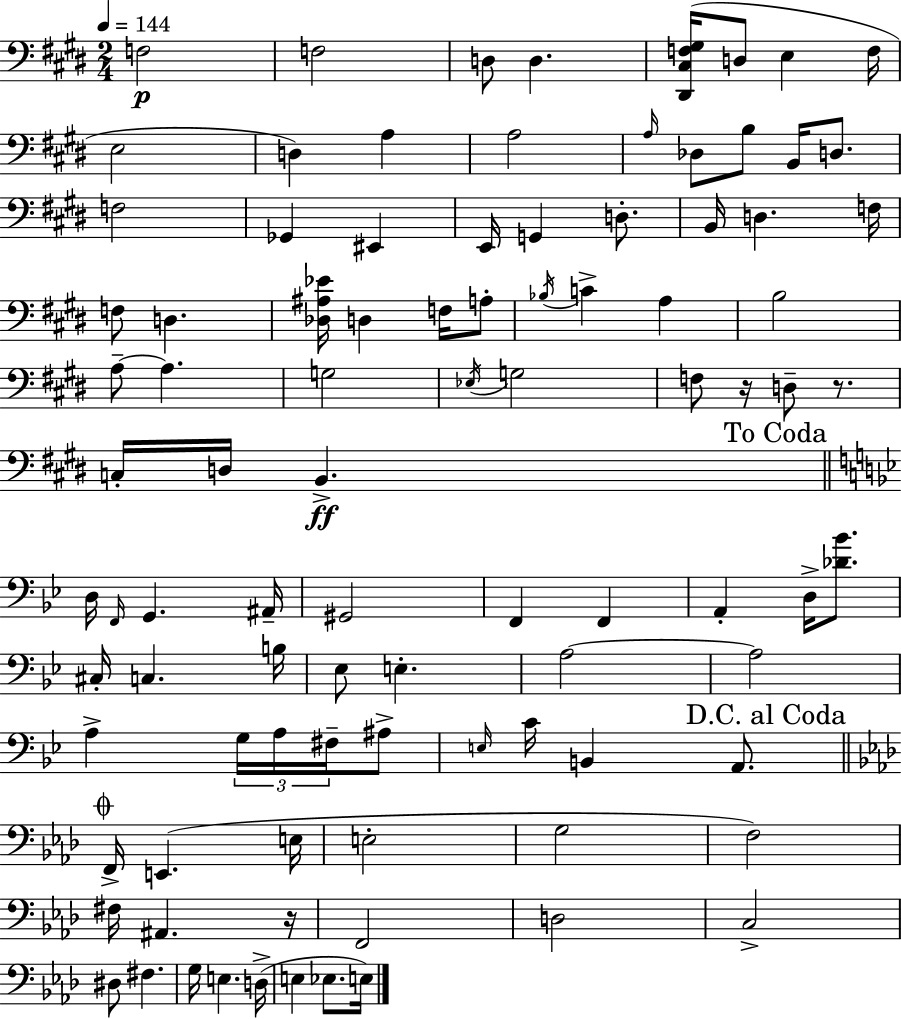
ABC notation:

X:1
T:
M:2/4
L:1/8
Q:1/4=144
K:E clef=bass
!p!=F,4 | =F,4 | =D, =D,3 | ([D,,C,=F,G,]/2 =D, E,2 =F,/2 |
E,4 | =D,2) A,2 | A,4 | {A,/2} _D, B, B,,/2 =D,3/2 |
=F,4 | _G,,2 ^E,,2 | E,,/2 =G,,2 .=D,3/2 | B,,/2 =D,3 =F,/2 |
=F, =D,3 | [_D,^A,_E]/2 =D,2 =F,/2 .=A, | {/_B,/2} !accent!=C2 A,2 | B,4 |
!tenuto!A,- A,3 | =G,4 | {/_E,/2} =G,4 | =F, z/2 !tenuto!=D, z3/2 |
.=C,/2 =D,/2 !ff!!accent!B,,3 "^To Coda"||
K:Bb clef=bass
D,/2 {F,,/2} G,,3 !tenuto!^A,,/2 | ^G,,4 | F,,2 F,,2 | .A,,2 !accent!D,/2 [_DB]3/2 |
.^C,/2 =C,3 =B,/2 | E, .=E,3 | A,4- | A,4 |
!accent!A,2 (3G,/2 A,/2 !tenuto!^F,/2 !accent!^A, | {=E,/2} C/2 =B,,2 A,,3/2 "^D.C. al Coda"||
K:Ab clef=bass
!coda!!accent!F,,/2 (=E,,3 =E,/2 | .=E,4 | G,4 | F,4) |
^F,/2 ^A,,3 z/2 | F,,4 | =D,4 | !accent!C,4 |
^D, ^F,3 | G,/2 =E,3 (!accent!=D,/2 | =E,2 _E,3/2 =E,/2) |]